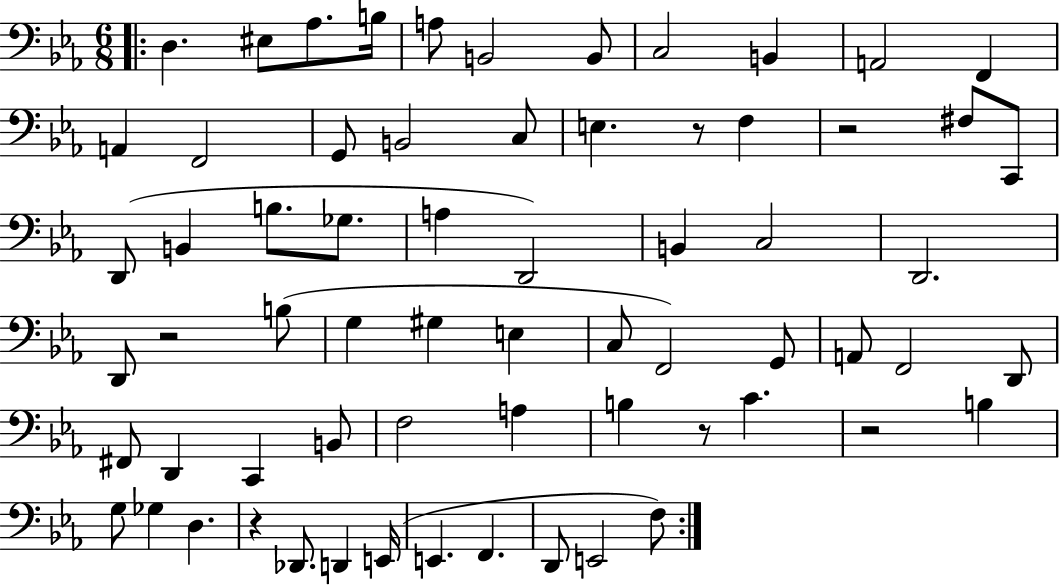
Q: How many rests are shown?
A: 6